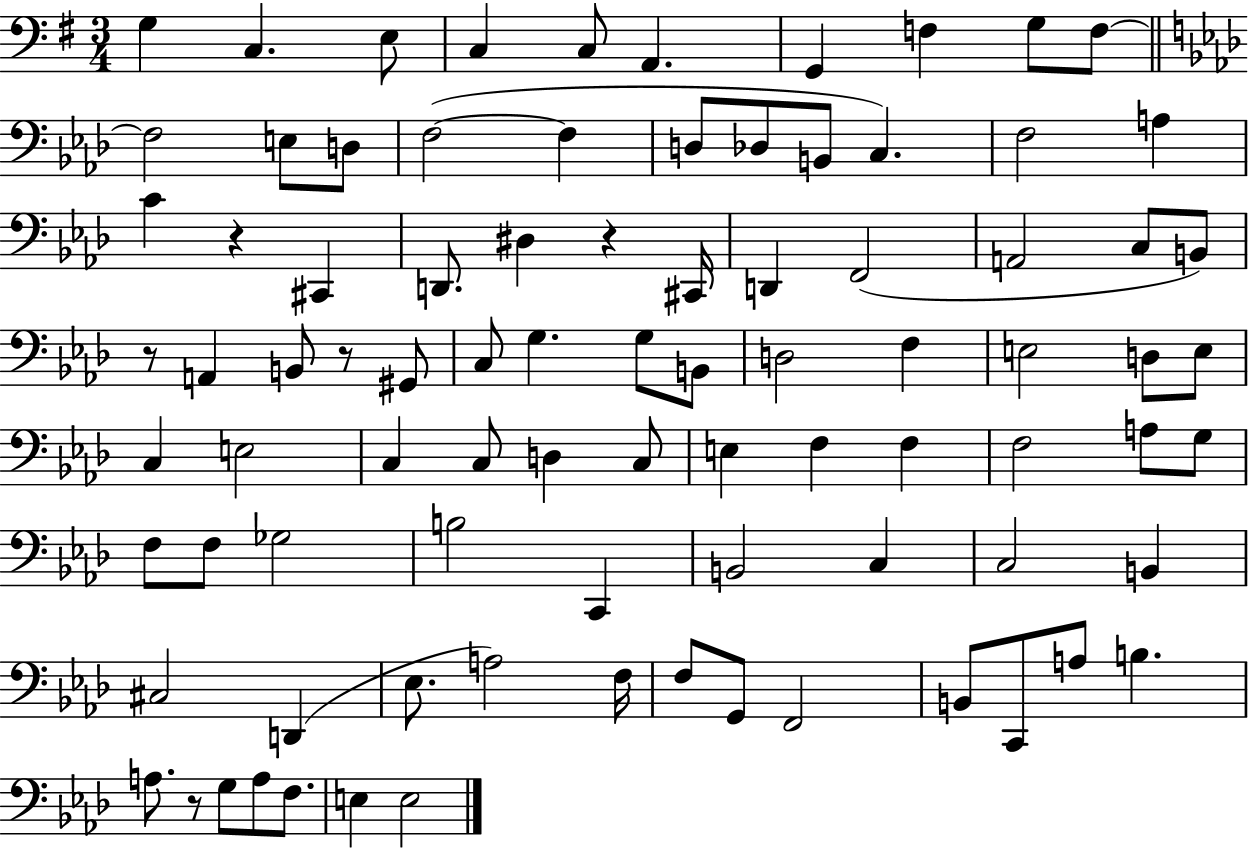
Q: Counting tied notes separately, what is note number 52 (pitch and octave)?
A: F3